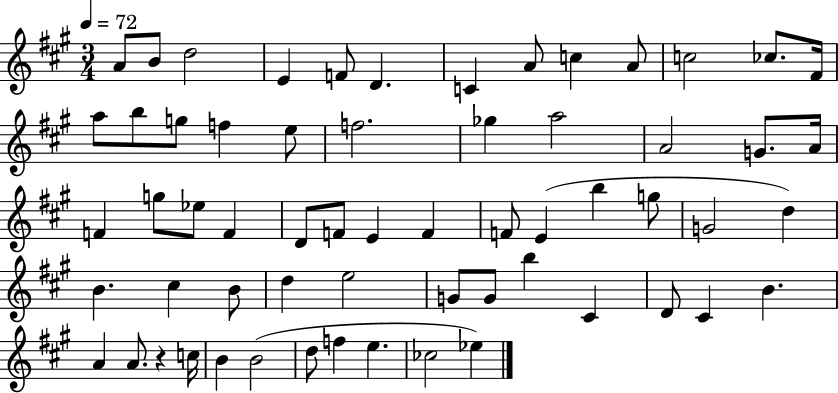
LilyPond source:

{
  \clef treble
  \numericTimeSignature
  \time 3/4
  \key a \major
  \tempo 4 = 72
  a'8 b'8 d''2 | e'4 f'8 d'4. | c'4 a'8 c''4 a'8 | c''2 ces''8. fis'16 | \break a''8 b''8 g''8 f''4 e''8 | f''2. | ges''4 a''2 | a'2 g'8. a'16 | \break f'4 g''8 ees''8 f'4 | d'8 f'8 e'4 f'4 | f'8 e'4( b''4 g''8 | g'2 d''4) | \break b'4. cis''4 b'8 | d''4 e''2 | g'8 g'8 b''4 cis'4 | d'8 cis'4 b'4. | \break a'4 a'8. r4 c''16 | b'4 b'2( | d''8 f''4 e''4. | ces''2 ees''4) | \break \bar "|."
}